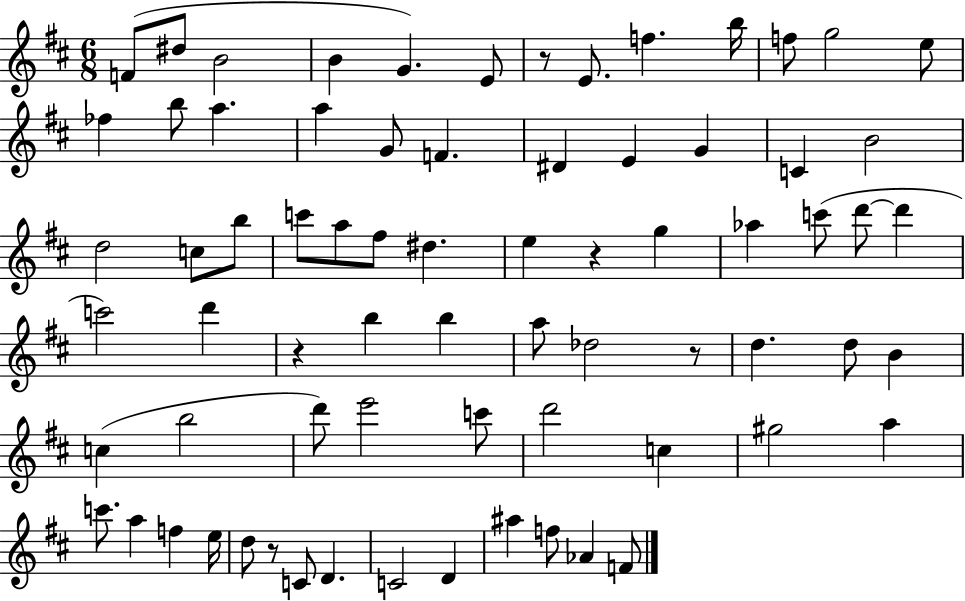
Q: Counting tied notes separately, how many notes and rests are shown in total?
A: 72